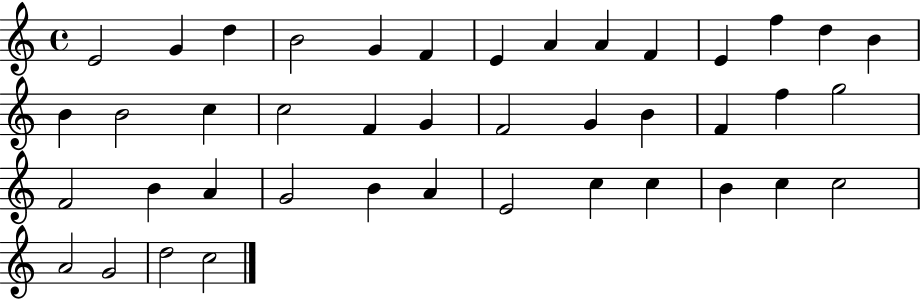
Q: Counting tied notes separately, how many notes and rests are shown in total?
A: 42